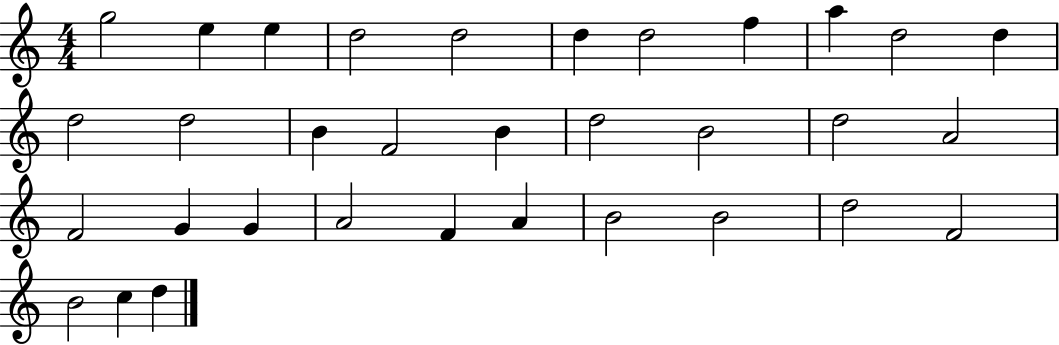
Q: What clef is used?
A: treble